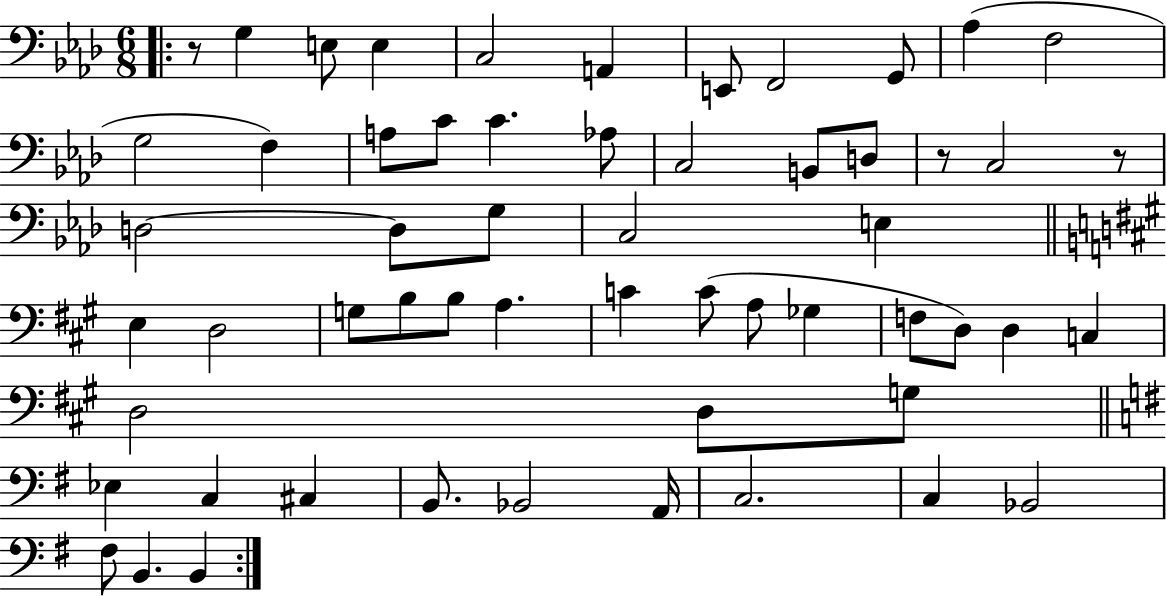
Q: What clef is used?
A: bass